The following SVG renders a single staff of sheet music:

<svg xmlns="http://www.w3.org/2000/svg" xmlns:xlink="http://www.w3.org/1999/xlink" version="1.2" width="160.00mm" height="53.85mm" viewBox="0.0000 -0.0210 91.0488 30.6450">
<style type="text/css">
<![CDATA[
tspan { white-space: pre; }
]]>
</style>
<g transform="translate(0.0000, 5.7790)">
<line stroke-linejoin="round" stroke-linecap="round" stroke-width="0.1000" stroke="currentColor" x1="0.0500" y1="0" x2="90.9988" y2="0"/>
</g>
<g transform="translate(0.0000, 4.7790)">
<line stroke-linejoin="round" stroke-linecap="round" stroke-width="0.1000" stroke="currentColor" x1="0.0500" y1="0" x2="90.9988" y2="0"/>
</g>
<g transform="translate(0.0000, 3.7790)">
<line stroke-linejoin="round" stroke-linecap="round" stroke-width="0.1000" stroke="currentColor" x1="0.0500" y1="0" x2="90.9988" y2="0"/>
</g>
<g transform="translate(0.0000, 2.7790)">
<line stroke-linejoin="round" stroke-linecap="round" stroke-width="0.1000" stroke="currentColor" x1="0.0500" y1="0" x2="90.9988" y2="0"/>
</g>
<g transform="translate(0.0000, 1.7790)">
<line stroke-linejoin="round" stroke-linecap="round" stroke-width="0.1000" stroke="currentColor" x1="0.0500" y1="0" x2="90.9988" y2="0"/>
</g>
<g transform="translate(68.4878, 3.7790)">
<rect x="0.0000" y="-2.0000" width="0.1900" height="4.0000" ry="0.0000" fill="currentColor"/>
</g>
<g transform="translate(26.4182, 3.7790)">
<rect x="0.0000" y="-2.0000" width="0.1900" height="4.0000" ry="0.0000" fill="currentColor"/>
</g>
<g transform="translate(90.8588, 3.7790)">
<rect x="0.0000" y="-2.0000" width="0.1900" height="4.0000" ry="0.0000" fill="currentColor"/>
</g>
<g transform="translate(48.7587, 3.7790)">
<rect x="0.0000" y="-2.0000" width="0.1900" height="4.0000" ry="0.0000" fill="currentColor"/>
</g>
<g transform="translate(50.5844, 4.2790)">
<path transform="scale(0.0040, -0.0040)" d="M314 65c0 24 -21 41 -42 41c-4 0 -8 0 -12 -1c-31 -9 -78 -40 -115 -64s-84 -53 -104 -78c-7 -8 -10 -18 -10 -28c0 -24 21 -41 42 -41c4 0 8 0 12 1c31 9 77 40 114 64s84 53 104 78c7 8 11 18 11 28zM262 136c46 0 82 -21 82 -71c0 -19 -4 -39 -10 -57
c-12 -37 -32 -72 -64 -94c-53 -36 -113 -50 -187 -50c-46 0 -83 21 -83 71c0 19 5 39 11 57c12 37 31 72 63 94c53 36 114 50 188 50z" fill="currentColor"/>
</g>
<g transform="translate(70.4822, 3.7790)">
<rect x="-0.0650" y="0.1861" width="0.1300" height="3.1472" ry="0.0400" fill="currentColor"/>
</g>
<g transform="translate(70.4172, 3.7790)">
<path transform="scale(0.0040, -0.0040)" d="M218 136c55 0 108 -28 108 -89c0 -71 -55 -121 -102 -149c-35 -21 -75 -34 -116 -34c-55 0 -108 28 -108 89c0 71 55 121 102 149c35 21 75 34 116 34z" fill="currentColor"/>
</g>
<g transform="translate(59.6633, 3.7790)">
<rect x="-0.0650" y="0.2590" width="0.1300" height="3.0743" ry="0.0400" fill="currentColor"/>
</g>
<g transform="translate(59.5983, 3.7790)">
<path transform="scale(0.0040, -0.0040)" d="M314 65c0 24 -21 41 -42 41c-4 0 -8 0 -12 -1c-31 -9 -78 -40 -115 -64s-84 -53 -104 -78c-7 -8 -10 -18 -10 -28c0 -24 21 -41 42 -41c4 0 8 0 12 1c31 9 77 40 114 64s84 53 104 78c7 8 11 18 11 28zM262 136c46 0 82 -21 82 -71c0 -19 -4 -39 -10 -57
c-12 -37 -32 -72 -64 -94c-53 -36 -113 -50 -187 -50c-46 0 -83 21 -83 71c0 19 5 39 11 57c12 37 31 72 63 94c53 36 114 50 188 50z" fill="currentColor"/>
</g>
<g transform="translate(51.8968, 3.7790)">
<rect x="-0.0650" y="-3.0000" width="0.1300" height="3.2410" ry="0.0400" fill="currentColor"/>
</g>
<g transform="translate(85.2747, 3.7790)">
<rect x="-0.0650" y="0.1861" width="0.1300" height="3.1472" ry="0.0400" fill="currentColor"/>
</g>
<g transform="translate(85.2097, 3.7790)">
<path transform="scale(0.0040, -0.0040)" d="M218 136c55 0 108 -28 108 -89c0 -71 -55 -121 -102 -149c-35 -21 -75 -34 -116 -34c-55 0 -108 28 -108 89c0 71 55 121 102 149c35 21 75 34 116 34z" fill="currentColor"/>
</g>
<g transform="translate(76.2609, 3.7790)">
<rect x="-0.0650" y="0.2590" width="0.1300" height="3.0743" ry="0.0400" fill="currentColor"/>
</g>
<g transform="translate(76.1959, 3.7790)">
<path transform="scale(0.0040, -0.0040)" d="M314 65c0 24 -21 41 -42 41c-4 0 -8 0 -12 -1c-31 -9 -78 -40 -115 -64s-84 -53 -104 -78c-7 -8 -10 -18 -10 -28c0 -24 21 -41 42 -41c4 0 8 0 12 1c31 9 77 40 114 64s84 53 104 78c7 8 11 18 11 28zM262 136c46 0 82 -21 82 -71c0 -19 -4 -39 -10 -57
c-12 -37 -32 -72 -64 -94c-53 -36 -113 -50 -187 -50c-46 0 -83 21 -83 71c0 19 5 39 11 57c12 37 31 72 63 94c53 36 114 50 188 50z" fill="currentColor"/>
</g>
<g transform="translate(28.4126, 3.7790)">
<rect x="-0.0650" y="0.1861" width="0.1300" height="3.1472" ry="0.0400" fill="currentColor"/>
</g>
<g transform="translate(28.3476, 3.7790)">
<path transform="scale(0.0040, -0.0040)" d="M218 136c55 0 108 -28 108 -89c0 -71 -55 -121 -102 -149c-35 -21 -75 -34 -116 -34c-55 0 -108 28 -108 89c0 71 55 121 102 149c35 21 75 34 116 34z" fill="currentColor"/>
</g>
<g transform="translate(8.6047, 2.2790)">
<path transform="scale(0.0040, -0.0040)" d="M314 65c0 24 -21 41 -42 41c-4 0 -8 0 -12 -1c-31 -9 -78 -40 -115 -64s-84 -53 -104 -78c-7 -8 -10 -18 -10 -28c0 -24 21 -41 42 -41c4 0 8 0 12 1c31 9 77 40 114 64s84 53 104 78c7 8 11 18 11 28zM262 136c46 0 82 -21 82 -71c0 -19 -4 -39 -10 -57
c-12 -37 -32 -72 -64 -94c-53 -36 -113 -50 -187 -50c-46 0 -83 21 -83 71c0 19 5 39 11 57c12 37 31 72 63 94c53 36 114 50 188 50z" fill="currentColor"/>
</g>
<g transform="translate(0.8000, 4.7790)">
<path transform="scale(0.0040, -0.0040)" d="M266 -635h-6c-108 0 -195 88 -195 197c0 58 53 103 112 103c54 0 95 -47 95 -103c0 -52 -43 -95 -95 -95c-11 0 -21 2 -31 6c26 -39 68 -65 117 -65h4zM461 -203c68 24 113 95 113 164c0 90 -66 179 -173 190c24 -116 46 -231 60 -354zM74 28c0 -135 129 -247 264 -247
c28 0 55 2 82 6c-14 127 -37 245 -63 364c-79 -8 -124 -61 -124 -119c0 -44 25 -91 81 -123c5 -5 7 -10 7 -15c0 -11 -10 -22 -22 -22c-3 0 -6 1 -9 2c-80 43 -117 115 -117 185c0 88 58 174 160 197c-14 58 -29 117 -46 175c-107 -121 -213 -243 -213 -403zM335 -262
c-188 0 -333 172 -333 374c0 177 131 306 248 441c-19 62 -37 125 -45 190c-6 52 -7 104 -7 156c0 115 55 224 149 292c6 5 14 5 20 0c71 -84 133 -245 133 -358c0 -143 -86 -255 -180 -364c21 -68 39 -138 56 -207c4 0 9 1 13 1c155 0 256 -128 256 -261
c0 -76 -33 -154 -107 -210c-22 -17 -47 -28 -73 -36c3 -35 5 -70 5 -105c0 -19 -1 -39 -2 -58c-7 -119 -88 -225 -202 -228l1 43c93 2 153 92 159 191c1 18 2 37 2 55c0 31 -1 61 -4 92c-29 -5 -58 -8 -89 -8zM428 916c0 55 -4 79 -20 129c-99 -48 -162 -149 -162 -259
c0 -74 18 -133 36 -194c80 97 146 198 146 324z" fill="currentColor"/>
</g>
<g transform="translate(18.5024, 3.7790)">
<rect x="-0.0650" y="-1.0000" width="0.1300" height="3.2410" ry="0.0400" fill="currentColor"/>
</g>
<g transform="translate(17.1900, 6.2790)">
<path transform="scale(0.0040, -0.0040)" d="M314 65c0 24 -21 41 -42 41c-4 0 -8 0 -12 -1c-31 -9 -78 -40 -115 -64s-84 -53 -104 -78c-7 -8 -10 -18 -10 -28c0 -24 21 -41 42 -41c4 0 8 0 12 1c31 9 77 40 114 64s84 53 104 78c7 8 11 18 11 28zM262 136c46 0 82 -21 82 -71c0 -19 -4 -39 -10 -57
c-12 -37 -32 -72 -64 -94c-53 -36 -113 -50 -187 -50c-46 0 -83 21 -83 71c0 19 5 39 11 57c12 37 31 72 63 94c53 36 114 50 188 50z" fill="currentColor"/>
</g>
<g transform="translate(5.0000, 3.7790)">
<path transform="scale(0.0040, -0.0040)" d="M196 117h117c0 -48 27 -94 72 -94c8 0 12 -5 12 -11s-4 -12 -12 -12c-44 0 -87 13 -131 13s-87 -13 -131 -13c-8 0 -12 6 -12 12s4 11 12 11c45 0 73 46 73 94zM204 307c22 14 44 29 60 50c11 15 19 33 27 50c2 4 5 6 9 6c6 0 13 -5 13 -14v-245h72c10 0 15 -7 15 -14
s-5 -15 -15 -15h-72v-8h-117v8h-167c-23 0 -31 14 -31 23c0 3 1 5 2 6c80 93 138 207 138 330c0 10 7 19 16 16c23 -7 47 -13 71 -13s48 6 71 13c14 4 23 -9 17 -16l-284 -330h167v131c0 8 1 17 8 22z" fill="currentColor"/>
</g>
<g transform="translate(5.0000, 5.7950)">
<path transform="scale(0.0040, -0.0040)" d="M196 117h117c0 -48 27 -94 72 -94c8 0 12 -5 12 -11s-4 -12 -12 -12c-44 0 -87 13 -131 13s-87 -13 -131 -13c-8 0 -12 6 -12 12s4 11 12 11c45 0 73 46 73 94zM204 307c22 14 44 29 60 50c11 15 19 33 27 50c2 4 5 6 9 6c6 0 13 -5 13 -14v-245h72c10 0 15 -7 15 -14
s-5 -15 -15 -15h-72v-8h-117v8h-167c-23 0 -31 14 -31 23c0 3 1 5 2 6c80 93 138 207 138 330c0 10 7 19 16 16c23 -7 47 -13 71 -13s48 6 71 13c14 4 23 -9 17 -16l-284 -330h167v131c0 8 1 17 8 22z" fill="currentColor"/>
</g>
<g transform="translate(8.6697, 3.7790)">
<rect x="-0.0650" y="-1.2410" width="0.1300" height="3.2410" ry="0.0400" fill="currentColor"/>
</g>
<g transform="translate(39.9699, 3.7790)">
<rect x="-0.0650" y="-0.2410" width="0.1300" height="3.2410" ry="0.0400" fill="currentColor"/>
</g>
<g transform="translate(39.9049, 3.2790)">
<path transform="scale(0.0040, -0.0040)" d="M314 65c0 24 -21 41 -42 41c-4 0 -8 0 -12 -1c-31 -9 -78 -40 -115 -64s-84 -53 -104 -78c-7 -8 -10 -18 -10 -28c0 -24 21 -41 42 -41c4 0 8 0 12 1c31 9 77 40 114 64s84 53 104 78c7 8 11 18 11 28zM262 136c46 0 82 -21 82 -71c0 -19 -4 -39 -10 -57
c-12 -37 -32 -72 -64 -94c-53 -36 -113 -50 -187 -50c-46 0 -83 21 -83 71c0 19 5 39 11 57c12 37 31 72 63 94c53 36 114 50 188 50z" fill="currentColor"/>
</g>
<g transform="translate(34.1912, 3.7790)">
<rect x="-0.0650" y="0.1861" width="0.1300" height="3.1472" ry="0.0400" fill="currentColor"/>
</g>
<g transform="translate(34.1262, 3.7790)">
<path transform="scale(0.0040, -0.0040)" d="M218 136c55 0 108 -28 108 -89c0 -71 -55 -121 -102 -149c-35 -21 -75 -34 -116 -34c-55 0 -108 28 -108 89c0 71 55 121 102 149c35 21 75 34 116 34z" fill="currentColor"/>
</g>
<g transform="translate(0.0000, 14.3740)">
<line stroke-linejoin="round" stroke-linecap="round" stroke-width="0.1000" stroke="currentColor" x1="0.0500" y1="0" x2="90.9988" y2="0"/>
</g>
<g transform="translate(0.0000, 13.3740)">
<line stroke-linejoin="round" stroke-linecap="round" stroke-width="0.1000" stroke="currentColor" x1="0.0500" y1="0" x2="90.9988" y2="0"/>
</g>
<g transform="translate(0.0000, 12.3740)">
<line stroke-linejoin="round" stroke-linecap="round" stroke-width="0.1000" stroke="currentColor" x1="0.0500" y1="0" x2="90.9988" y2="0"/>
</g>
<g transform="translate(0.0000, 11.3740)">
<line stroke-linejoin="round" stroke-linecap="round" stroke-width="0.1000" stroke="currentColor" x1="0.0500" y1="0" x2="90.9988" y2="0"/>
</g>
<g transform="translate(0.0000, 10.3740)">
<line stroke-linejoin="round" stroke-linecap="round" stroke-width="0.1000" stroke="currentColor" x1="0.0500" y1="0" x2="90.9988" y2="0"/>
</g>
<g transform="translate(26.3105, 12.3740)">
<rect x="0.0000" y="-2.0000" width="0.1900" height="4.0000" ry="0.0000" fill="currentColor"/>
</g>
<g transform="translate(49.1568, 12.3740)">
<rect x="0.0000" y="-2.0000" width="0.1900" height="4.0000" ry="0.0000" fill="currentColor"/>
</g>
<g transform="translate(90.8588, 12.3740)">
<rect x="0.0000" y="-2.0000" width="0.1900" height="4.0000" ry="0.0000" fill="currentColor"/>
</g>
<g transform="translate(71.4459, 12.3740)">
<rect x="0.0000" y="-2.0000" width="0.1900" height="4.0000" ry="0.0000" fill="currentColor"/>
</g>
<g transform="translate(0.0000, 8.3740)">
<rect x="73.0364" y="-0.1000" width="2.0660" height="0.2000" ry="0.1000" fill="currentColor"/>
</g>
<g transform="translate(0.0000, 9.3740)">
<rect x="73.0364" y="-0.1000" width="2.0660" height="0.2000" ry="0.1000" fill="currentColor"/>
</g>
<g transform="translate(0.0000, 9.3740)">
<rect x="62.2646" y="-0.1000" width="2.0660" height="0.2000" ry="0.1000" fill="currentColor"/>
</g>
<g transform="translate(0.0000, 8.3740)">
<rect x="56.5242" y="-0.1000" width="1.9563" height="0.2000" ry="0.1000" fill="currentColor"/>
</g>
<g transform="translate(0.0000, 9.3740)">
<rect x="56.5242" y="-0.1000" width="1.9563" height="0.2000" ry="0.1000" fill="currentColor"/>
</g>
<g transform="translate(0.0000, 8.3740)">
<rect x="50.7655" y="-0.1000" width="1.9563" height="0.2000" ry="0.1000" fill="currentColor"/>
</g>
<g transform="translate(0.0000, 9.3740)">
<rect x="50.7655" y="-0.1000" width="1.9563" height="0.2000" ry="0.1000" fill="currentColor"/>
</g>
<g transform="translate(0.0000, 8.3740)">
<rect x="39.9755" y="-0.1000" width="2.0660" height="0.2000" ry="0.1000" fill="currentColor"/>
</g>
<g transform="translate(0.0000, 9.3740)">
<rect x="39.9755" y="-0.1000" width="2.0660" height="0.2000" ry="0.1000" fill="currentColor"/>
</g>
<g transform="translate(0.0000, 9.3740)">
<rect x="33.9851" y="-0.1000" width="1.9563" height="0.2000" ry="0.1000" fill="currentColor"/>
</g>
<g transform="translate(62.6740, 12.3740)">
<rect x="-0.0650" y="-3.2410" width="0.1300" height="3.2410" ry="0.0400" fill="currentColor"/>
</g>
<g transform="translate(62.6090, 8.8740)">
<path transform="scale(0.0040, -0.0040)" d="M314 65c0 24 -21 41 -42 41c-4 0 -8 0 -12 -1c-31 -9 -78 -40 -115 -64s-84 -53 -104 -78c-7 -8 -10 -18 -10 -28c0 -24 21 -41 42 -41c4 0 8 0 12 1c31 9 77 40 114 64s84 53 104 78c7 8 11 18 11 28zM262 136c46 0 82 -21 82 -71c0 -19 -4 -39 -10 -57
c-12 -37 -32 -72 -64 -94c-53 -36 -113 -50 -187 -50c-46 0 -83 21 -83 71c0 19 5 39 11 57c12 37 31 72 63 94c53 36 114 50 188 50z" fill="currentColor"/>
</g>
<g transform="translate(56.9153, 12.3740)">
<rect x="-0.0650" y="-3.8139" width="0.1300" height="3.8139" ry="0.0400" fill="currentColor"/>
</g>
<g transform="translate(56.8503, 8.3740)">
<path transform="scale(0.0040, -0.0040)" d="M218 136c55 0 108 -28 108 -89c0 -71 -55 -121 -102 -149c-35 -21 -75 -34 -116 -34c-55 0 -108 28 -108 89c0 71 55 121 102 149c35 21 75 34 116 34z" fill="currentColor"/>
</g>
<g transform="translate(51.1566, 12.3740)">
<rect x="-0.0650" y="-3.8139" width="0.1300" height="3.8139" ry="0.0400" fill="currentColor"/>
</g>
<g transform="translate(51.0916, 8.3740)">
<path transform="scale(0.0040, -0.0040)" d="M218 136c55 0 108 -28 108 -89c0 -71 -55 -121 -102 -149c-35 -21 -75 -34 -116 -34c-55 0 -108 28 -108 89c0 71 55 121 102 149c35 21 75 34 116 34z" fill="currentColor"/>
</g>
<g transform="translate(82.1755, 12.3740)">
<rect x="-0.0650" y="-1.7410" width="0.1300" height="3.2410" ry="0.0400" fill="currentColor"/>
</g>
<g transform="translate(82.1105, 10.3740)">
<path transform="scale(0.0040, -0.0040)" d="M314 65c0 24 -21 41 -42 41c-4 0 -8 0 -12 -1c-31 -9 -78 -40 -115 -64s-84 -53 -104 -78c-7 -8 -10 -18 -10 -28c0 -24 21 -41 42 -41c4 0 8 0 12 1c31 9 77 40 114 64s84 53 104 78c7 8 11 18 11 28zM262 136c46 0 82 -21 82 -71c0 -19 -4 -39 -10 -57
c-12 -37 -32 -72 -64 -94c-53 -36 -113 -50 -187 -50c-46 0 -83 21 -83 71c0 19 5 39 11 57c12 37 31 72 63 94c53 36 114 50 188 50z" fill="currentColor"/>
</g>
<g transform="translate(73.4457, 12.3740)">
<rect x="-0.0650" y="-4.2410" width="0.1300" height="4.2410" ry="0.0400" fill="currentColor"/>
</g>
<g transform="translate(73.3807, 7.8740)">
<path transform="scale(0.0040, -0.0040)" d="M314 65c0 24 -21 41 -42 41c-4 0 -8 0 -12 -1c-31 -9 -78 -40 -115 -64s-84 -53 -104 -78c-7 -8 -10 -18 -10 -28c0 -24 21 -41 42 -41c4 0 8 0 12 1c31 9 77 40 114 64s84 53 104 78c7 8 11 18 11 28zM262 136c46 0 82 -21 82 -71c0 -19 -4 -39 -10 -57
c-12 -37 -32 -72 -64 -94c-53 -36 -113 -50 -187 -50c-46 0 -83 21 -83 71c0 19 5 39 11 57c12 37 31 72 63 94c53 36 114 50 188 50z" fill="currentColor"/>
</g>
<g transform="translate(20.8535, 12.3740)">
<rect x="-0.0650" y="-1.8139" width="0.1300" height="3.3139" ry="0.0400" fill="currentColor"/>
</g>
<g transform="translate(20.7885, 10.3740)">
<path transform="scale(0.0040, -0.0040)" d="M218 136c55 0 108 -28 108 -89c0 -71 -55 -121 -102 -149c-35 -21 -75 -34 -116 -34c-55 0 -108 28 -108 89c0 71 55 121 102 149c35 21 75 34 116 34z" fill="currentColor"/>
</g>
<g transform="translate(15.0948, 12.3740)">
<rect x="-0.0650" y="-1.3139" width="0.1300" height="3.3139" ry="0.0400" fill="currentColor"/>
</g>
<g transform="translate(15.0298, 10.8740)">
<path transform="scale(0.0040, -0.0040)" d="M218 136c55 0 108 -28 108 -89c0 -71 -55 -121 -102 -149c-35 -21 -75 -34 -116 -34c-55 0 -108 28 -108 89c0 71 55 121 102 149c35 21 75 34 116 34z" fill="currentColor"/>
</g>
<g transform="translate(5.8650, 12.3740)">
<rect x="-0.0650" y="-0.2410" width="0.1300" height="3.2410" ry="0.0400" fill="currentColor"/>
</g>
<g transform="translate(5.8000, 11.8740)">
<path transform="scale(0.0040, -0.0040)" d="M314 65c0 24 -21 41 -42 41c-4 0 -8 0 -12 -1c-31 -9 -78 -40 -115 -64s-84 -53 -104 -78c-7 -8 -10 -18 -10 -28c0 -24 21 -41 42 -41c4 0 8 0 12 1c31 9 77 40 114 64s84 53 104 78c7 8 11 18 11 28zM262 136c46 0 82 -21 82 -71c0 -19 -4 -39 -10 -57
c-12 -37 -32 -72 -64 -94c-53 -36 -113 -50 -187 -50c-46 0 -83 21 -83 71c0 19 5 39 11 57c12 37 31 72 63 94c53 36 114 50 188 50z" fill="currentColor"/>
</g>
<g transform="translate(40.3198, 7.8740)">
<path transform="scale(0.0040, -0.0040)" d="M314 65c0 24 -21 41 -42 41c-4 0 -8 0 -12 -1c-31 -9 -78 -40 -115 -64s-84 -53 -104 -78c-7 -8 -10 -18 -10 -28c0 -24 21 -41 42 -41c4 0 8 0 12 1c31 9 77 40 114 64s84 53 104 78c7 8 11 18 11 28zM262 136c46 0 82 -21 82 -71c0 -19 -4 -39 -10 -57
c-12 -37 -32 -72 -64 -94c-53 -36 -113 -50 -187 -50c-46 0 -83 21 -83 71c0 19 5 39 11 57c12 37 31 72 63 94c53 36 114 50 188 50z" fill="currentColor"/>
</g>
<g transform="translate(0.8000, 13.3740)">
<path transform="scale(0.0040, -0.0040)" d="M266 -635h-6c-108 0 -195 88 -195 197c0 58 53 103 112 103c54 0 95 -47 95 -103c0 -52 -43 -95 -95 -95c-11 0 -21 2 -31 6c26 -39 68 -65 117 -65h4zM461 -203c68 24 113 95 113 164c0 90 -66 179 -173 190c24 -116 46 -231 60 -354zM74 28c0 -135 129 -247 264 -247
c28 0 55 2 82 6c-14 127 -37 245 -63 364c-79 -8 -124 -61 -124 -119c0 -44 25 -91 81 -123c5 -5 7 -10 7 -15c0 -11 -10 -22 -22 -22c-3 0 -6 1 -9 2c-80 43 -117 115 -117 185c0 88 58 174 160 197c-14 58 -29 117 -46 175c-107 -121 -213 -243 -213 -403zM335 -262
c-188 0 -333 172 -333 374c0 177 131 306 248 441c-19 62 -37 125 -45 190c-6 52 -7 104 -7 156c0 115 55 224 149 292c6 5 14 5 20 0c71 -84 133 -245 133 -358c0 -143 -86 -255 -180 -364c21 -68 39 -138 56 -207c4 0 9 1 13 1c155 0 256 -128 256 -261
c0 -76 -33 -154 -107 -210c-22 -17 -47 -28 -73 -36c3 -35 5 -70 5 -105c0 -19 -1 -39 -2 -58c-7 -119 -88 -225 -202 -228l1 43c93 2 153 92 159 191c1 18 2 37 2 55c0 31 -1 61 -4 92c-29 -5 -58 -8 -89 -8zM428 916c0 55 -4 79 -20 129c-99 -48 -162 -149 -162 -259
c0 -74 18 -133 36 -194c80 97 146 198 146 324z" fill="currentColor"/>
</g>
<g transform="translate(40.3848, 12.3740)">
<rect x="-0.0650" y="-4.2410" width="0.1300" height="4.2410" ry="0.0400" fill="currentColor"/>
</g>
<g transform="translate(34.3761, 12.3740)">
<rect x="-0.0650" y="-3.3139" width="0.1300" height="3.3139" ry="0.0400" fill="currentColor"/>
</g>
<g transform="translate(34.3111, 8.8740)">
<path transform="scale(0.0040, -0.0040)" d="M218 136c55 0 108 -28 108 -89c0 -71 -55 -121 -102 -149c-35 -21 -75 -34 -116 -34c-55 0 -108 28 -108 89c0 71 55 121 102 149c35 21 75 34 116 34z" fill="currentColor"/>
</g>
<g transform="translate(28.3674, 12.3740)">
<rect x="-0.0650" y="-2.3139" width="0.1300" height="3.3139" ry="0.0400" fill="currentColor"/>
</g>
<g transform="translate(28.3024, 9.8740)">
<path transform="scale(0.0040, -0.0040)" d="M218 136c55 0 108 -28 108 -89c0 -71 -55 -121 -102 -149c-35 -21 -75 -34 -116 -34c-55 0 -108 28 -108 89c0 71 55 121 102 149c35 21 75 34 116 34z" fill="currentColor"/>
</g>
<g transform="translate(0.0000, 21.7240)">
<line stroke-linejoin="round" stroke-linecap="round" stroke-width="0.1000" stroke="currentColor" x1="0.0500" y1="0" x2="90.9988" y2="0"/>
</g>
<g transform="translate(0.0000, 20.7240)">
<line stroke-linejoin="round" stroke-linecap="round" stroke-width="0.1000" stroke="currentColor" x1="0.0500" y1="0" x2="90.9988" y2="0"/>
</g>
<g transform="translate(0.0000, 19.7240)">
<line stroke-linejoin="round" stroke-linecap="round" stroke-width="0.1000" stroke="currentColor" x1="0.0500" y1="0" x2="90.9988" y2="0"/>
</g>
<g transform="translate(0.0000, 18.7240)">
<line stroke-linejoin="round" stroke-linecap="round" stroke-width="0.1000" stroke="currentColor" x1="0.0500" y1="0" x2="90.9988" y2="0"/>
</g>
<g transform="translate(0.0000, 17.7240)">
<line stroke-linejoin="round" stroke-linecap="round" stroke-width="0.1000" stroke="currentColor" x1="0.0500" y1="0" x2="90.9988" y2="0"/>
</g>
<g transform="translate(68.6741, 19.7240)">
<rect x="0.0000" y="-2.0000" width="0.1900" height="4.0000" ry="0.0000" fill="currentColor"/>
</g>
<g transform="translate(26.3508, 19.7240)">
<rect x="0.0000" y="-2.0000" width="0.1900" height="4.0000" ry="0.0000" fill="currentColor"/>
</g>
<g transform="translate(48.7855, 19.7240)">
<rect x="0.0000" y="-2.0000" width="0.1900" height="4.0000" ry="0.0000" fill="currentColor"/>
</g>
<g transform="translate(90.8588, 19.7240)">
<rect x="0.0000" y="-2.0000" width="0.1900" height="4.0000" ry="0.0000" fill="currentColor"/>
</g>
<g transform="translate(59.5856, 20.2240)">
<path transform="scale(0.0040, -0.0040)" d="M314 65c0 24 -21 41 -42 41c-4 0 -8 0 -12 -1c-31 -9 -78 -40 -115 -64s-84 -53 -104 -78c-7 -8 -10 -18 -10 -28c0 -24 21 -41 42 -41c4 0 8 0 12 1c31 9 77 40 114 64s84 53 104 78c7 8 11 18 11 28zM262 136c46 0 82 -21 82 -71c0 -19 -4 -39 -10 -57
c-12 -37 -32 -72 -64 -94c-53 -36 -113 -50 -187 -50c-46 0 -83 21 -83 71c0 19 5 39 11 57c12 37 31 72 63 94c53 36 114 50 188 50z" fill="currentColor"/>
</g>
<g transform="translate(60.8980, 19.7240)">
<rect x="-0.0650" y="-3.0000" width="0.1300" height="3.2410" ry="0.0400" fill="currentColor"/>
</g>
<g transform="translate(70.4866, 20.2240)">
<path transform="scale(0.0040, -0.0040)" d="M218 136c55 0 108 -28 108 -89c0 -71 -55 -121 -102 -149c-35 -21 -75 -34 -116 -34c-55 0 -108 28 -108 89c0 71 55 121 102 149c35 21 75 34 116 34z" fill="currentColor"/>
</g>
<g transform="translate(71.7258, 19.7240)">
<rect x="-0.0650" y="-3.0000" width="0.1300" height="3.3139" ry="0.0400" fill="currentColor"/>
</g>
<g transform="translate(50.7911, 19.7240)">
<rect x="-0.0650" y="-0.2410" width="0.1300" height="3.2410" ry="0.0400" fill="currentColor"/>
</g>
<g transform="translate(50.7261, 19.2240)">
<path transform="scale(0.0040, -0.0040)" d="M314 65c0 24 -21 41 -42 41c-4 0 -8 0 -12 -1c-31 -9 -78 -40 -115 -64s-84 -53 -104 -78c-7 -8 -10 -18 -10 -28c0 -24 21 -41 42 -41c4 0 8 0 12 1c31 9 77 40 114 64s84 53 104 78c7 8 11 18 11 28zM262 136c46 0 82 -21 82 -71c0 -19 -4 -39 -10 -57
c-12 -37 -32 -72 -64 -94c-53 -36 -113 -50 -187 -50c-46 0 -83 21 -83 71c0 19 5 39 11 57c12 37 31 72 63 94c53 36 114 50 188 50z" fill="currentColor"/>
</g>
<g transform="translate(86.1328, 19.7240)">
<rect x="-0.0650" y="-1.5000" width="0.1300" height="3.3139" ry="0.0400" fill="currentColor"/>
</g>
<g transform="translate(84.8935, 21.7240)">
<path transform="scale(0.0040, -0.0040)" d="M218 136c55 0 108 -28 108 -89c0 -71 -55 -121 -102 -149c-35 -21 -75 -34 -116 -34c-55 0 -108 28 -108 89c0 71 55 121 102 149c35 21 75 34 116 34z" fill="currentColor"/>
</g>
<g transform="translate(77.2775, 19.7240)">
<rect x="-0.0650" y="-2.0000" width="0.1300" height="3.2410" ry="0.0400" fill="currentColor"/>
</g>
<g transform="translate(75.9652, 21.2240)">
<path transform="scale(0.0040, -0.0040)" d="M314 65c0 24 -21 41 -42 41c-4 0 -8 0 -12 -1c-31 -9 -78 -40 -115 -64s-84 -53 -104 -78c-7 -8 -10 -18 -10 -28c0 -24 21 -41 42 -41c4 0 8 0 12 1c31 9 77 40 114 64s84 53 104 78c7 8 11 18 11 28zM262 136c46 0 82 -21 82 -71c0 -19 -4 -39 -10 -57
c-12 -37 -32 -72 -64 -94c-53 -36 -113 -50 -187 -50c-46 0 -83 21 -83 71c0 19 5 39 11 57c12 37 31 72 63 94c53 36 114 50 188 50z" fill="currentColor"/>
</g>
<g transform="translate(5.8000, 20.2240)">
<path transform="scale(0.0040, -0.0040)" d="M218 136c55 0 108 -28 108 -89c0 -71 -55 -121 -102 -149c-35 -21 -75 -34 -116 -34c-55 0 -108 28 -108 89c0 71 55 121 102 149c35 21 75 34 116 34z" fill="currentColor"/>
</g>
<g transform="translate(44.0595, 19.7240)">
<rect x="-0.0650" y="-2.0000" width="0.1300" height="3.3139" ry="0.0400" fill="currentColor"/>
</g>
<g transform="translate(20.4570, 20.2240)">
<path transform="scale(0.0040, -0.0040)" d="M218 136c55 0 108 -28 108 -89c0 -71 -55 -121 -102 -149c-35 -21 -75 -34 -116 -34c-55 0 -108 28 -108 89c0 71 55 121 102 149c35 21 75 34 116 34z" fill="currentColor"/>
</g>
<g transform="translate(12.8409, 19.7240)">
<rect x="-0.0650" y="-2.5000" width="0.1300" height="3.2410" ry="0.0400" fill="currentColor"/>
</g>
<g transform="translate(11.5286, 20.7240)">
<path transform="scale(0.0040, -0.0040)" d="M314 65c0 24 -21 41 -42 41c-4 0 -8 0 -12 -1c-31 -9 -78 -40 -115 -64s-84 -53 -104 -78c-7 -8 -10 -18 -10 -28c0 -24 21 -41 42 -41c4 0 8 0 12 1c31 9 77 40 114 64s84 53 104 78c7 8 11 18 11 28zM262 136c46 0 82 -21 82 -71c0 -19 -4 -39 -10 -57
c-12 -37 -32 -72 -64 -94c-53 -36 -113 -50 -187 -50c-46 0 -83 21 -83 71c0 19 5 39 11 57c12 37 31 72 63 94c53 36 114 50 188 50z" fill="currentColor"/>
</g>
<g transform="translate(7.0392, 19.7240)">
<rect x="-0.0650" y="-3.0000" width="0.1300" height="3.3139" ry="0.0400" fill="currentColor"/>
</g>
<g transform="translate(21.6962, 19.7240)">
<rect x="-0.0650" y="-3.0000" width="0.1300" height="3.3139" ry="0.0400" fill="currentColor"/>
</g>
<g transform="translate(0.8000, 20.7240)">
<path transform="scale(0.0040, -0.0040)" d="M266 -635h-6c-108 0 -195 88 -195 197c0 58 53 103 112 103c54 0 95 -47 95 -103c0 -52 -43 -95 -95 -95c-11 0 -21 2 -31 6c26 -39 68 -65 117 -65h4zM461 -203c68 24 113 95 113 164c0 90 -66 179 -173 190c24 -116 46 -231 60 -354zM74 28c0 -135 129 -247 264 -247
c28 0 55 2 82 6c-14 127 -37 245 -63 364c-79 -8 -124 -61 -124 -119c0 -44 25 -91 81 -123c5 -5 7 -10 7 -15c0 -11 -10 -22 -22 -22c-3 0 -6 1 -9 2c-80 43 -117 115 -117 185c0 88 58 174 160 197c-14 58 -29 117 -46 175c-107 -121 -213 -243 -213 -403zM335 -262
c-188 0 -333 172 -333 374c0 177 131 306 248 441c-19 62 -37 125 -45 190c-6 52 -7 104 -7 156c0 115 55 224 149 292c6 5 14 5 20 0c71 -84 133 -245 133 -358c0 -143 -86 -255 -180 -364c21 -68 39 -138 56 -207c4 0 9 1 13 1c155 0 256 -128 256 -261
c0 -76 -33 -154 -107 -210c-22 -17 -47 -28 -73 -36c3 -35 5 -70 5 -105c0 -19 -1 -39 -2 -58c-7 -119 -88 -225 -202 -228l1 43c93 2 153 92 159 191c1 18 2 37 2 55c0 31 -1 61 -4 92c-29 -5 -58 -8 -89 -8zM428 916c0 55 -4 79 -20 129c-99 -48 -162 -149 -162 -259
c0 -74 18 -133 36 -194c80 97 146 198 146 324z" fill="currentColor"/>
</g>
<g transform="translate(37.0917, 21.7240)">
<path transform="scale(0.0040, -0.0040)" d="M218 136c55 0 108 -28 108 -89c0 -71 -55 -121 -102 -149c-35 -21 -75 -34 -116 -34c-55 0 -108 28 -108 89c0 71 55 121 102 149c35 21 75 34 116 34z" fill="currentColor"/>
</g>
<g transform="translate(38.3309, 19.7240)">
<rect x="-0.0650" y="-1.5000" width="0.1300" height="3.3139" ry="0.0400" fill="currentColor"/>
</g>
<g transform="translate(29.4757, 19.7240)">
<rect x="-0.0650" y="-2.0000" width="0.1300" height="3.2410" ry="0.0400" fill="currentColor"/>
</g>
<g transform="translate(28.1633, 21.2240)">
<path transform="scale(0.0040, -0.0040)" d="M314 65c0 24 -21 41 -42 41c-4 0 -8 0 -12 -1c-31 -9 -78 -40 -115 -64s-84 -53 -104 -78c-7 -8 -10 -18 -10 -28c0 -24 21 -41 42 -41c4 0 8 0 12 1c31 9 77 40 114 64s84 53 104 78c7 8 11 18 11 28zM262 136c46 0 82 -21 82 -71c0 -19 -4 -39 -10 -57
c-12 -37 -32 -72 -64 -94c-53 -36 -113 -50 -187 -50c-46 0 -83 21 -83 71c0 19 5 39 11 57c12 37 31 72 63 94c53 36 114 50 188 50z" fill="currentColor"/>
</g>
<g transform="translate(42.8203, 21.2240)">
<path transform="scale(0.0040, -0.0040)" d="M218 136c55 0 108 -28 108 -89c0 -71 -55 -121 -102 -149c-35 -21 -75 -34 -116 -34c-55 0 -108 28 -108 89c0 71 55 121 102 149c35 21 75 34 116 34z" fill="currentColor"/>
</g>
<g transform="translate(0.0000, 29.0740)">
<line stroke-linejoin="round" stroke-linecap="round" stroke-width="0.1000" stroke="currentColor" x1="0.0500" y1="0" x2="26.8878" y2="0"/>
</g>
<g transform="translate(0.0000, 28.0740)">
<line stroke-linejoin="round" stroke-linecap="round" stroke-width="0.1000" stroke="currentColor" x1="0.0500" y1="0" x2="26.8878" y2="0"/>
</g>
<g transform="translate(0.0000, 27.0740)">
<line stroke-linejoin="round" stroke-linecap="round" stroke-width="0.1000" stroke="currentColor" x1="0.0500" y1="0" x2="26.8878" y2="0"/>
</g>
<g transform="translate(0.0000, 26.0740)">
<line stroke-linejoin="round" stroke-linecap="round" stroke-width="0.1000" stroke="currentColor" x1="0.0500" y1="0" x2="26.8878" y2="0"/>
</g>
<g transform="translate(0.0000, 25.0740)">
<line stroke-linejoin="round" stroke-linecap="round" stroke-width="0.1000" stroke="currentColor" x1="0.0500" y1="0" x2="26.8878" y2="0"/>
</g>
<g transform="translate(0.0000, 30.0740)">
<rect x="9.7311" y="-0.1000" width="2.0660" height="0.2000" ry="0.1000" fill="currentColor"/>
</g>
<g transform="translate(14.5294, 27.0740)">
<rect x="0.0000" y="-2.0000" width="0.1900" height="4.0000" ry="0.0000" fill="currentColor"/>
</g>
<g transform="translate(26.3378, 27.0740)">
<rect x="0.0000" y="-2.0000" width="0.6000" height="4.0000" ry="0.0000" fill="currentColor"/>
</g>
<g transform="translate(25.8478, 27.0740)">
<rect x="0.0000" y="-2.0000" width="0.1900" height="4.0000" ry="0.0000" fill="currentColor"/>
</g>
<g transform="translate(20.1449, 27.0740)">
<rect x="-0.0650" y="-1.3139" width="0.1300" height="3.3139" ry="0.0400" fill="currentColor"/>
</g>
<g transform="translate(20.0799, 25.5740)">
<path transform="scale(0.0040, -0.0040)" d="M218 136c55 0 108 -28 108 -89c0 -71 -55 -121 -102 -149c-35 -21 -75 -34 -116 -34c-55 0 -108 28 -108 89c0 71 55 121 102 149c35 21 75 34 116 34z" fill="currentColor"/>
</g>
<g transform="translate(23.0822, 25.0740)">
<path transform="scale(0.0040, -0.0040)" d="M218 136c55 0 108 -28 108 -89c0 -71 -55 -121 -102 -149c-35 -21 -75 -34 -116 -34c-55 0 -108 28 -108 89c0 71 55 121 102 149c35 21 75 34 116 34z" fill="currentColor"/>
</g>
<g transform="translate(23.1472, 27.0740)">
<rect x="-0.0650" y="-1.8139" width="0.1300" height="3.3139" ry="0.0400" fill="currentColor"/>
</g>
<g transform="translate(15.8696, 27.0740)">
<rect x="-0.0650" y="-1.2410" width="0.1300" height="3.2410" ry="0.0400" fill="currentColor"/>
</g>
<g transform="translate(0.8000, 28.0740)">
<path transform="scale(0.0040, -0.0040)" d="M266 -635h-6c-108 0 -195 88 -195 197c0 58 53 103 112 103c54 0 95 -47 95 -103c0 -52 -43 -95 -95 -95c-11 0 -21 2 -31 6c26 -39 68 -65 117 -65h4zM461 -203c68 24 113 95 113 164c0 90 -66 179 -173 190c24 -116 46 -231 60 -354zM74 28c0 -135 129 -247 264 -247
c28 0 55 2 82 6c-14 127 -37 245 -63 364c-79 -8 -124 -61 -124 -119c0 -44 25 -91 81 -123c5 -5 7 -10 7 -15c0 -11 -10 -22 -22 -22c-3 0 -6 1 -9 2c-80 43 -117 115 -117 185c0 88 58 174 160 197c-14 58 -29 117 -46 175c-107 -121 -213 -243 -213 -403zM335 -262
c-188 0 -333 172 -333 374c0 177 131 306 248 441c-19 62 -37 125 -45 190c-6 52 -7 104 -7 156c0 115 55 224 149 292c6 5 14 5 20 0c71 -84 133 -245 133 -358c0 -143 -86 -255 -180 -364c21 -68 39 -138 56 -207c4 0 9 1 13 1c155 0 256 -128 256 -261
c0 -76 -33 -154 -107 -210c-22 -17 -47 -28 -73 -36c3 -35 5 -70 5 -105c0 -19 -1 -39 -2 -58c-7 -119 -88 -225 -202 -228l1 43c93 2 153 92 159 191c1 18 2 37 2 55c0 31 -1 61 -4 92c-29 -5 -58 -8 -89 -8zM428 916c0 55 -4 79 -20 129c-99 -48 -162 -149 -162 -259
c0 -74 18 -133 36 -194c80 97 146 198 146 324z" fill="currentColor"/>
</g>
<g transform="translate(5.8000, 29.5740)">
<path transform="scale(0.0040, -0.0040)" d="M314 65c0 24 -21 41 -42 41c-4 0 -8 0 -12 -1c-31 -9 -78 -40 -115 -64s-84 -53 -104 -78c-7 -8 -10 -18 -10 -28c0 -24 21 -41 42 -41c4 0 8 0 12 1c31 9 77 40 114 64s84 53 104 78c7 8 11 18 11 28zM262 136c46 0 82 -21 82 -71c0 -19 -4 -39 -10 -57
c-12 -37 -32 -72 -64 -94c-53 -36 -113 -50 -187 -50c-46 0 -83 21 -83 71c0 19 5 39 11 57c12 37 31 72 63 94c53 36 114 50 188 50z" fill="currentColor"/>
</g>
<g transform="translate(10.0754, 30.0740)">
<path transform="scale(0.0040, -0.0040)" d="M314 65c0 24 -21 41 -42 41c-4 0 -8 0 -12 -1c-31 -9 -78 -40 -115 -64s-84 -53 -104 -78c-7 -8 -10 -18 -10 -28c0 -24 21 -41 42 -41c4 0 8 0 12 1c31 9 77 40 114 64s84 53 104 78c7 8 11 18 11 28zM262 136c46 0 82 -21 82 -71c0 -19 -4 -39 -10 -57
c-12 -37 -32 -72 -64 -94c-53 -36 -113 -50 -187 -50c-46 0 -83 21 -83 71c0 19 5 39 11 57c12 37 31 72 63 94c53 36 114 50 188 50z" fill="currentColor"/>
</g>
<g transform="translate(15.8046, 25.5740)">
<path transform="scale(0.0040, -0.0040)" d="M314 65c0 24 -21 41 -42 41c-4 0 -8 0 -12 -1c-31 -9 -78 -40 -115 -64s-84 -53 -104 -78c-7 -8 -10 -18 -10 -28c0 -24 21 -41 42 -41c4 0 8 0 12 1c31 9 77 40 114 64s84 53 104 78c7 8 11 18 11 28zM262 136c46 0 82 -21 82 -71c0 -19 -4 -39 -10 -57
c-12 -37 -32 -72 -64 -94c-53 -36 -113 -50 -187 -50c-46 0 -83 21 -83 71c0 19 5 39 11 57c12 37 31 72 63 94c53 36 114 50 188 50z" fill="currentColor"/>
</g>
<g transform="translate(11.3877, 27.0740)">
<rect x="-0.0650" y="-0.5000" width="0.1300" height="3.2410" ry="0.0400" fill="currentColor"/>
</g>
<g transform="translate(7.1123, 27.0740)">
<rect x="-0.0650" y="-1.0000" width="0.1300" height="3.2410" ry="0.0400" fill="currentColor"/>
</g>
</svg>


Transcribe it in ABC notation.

X:1
T:
M:4/4
L:1/8
K:C
e4 D4 | B2 B2 c4 | A4 B4 | B2 B4 B2 |
c4 e2 f2 | g2 b2 d'4 | c'2 c'2 b4 | d'4 f4 |
A2 G4 A2 | F4 E2 F2 | c4 A4 | A2 F4 E2 |
D4 C4 | e4 e2 f2 |]